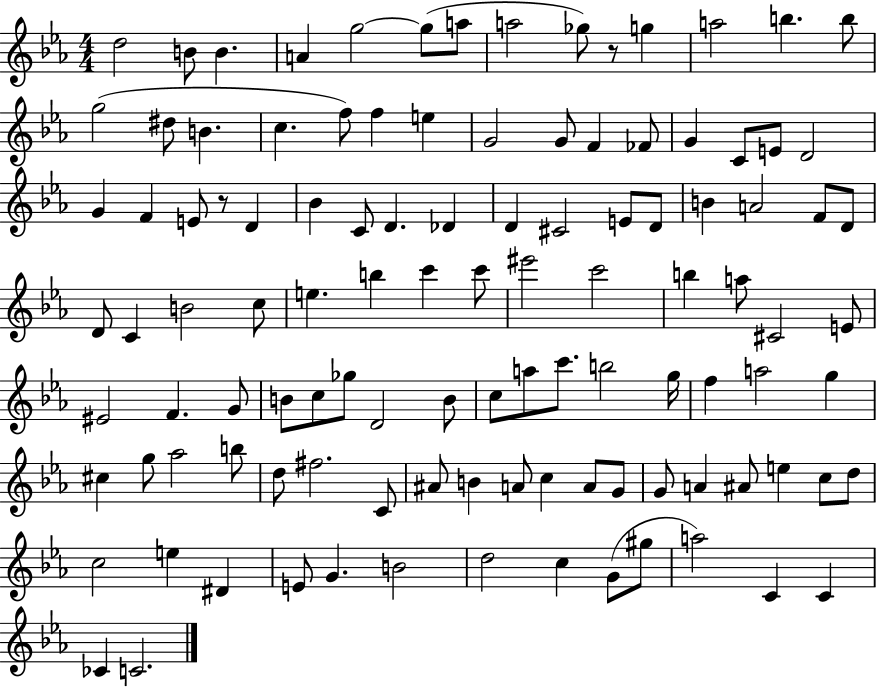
{
  \clef treble
  \numericTimeSignature
  \time 4/4
  \key ees \major
  d''2 b'8 b'4. | a'4 g''2~ g''8( a''8 | a''2 ges''8) r8 g''4 | a''2 b''4. b''8 | \break g''2( dis''8 b'4. | c''4. f''8) f''4 e''4 | g'2 g'8 f'4 fes'8 | g'4 c'8 e'8 d'2 | \break g'4 f'4 e'8 r8 d'4 | bes'4 c'8 d'4. des'4 | d'4 cis'2 e'8 d'8 | b'4 a'2 f'8 d'8 | \break d'8 c'4 b'2 c''8 | e''4. b''4 c'''4 c'''8 | eis'''2 c'''2 | b''4 a''8 cis'2 e'8 | \break eis'2 f'4. g'8 | b'8 c''8 ges''8 d'2 b'8 | c''8 a''8 c'''8. b''2 g''16 | f''4 a''2 g''4 | \break cis''4 g''8 aes''2 b''8 | d''8 fis''2. c'8 | ais'8 b'4 a'8 c''4 a'8 g'8 | g'8 a'4 ais'8 e''4 c''8 d''8 | \break c''2 e''4 dis'4 | e'8 g'4. b'2 | d''2 c''4 g'8( gis''8 | a''2) c'4 c'4 | \break ces'4 c'2. | \bar "|."
}